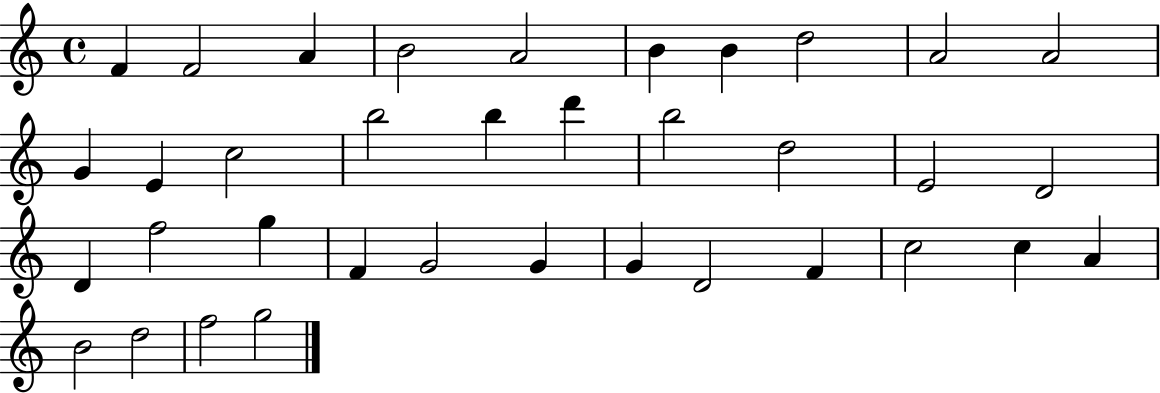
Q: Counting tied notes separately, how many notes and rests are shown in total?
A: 36